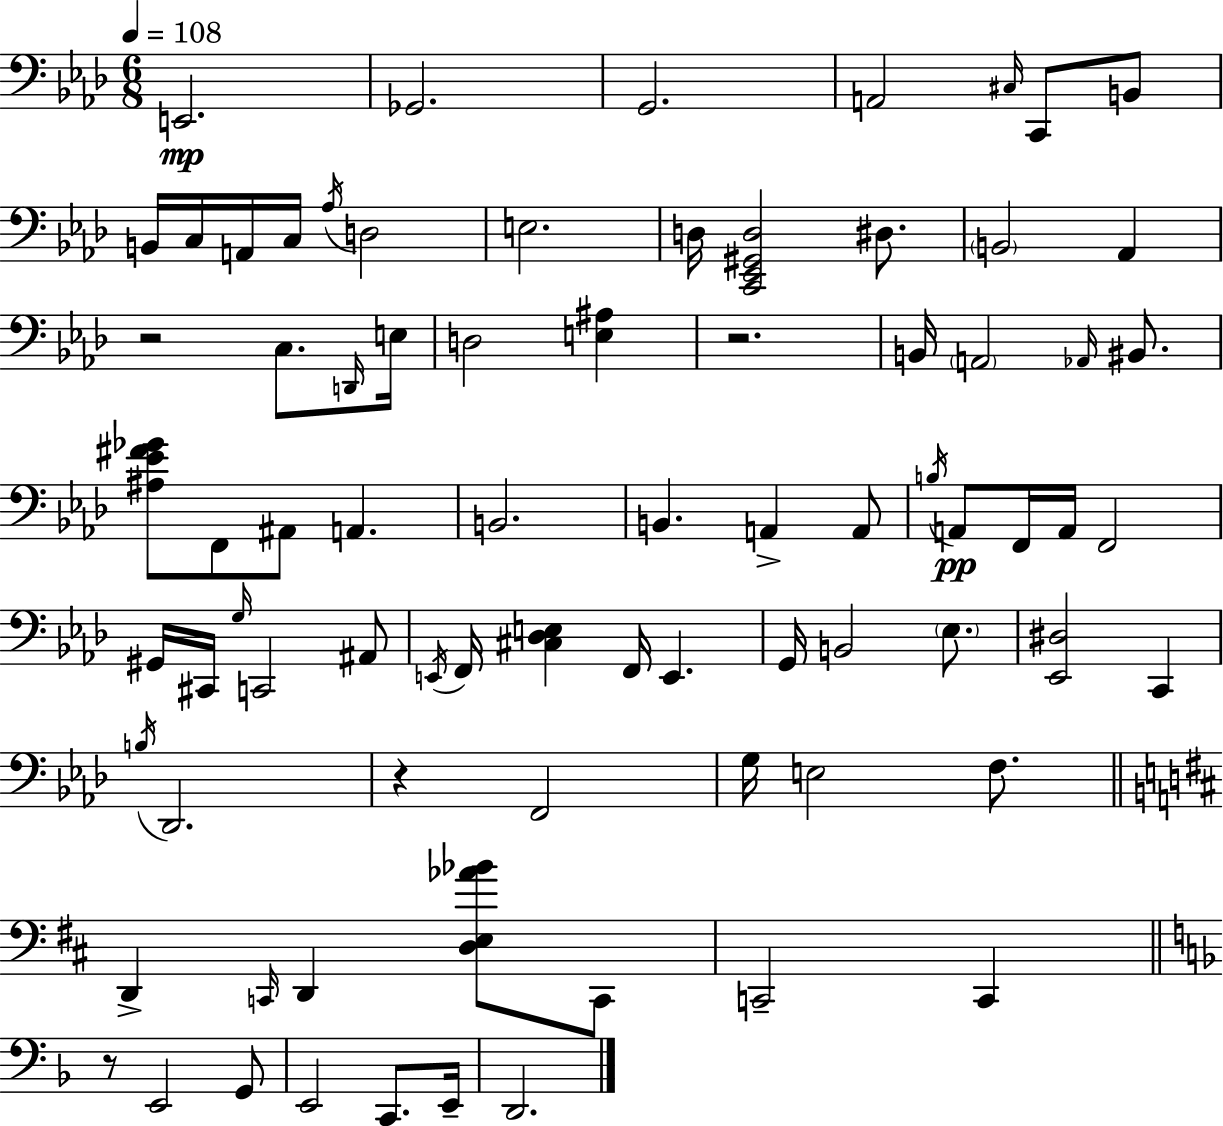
{
  \clef bass
  \numericTimeSignature
  \time 6/8
  \key aes \major
  \tempo 4 = 108
  e,2.\mp | ges,2. | g,2. | a,2 \grace { cis16 } c,8 b,8 | \break b,16 c16 a,16 c16 \acciaccatura { aes16 } d2 | e2. | d16 <c, ees, gis, d>2 dis8. | \parenthesize b,2 aes,4 | \break r2 c8. \grace { d,16 } e16 | d2 <e ais>4 | r2. | b,16 \parenthesize a,2 \grace { aes,16 } bis,8. | \break <ais ees' fis' ges'>8 f,8 ais,8 a,4. | b,2. | b,4. a,4-> a,8 | \acciaccatura { b16 } a,8\pp f,16 a,16 f,2 | \break gis,16 cis,16 \grace { g16 } c,2 ais,8 | \acciaccatura { e,16 } f,16 <cis des e>4 f,16 e,4. | g,16 b,2 \parenthesize ees8. | <ees, dis>2 c,4 | \break \acciaccatura { b16 } des,2. | r4 f,2 | g16 e2 f8. | \bar "||" \break \key d \major d,4-> \grace { c,16 } d,4 <d e aes' bes'>8 c,8 | c,2-- c,4 | \bar "||" \break \key d \minor r8 e,2 g,8 | e,2 c,8. e,16-- | d,2. | \bar "|."
}